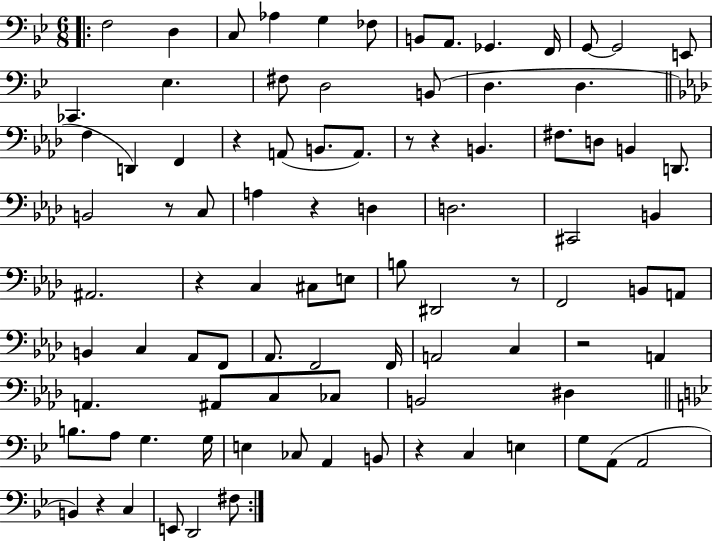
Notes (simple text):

F3/h D3/q C3/e Ab3/q G3/q Fb3/e B2/e A2/e. Gb2/q. F2/s G2/e G2/h E2/e Cb2/q. Eb3/q. F#3/e D3/h B2/e D3/q. D3/q. F3/q D2/q F2/q R/q A2/e B2/e. A2/e. R/e R/q B2/q. F#3/e. D3/e B2/q D2/e. B2/h R/e C3/e A3/q R/q D3/q D3/h. C#2/h B2/q A#2/h. R/q C3/q C#3/e E3/e B3/e D#2/h R/e F2/h B2/e A2/e B2/q C3/q Ab2/e F2/e Ab2/e. F2/h F2/s A2/h C3/q R/h A2/q A2/q. A#2/e C3/e Cb3/e B2/h D#3/q B3/e. A3/e G3/q. G3/s E3/q Cb3/e A2/q B2/e R/q C3/q E3/q G3/e A2/e A2/h B2/q R/q C3/q E2/e D2/h F#3/e